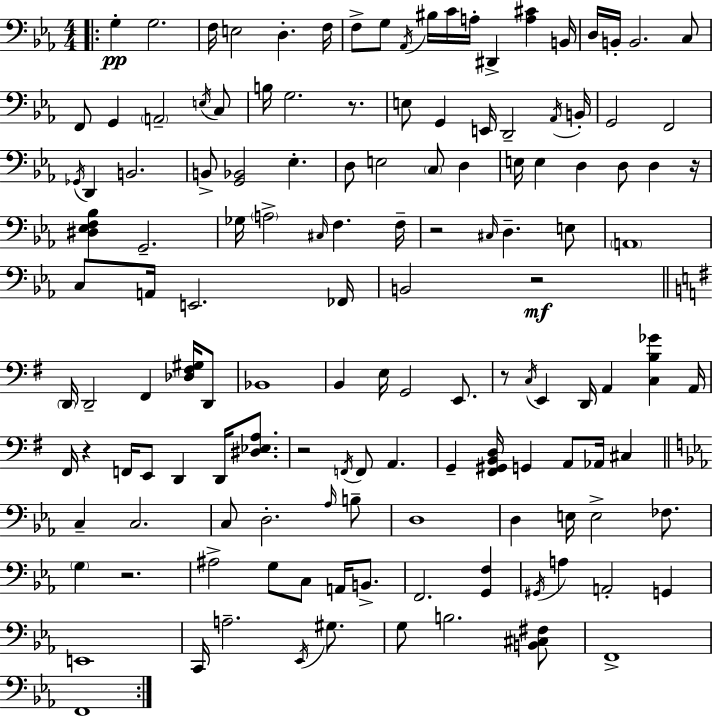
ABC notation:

X:1
T:
M:4/4
L:1/8
K:Cm clef=bass
|: !pp!.G,2 G,6 | F,/2 =E,4 .D,3 F,/2 | !accent!F, G, {/A,,/2} ^B,/2 C/2 .=A,/2 !accent!^D,,2 [=A,^C]2 =B,,/2 | D,/2 .=B,,/2 =B,,6 C, |
F,, G,,2 !tenuto!=A,,4 {/=E,/2} C, | =B,/2 G,6 z3/2 | =E, G,,2 =E,,/2 !tenuto!D,,4 {/A,,/2} .=B,,/2 | G,,4 F,,4 |
{/_G,,/2} D,,2 =B,,6 | !accent!=B,, [G,,_B,,]4 .E,3 | D, =E,4 C, D,2 | =E,/2 =E,2 D,2 D, D,2 z/2 |
[^D,E,F,B,]2 !tenuto!G,,6 | _G,/2 !accent!=A,4 {^C,/2} F,3 !tenuto!F,/2 | z4 {^C,/2} !tenuto!D,3 =E, | =A,,8 |
C, =A,,/2 =E,,6 _F,,/2 | =B,,4 !mf!z4 ||
K:G clef=bass
D,,/2 !tenuto!D,,4 F,,2 [_D,F,^G,]/2 =D,, | _B,,8 | B,,2 E,/2 G,,4 E,,3/2 | z {/C,/2} E,,2 D,,/2 A,,2 [C,B,_G]2 A,,/2 |
F,,/2 z2 =F,,/2 E,, D,,2 D,,/2 [^D,_E,A,]3/2 | z4 {/=F,,/2} =F,, A,,3 | !tenuto!G,,2 [F,,^G,,B,,D,]/2 =G,,2 A,, _A,,/2 ^C,2 ||
K:Cm clef=bass
!tenuto!C,2 C,6 | C, .D,6 {A,/2} !tenuto!=B, | D,8 | D,2 =E,/2 !accent!=E,4 _F,3/2 |
G,2 z6 | !accent!^A,4 G, C, =A,,/2 !accent!=B,,3/2 | F,,6 [G,,F,]2 | {/^G,,/2} =A,2 .=A,,4 =G,,2 |
=E,,8 | C,,/2 !tenuto!=A,6 {/E,,/2} ^G,3/2 | G, =B,6 [=B,,^C,^F,] | !accent!F,,8 |
F,,8 :|